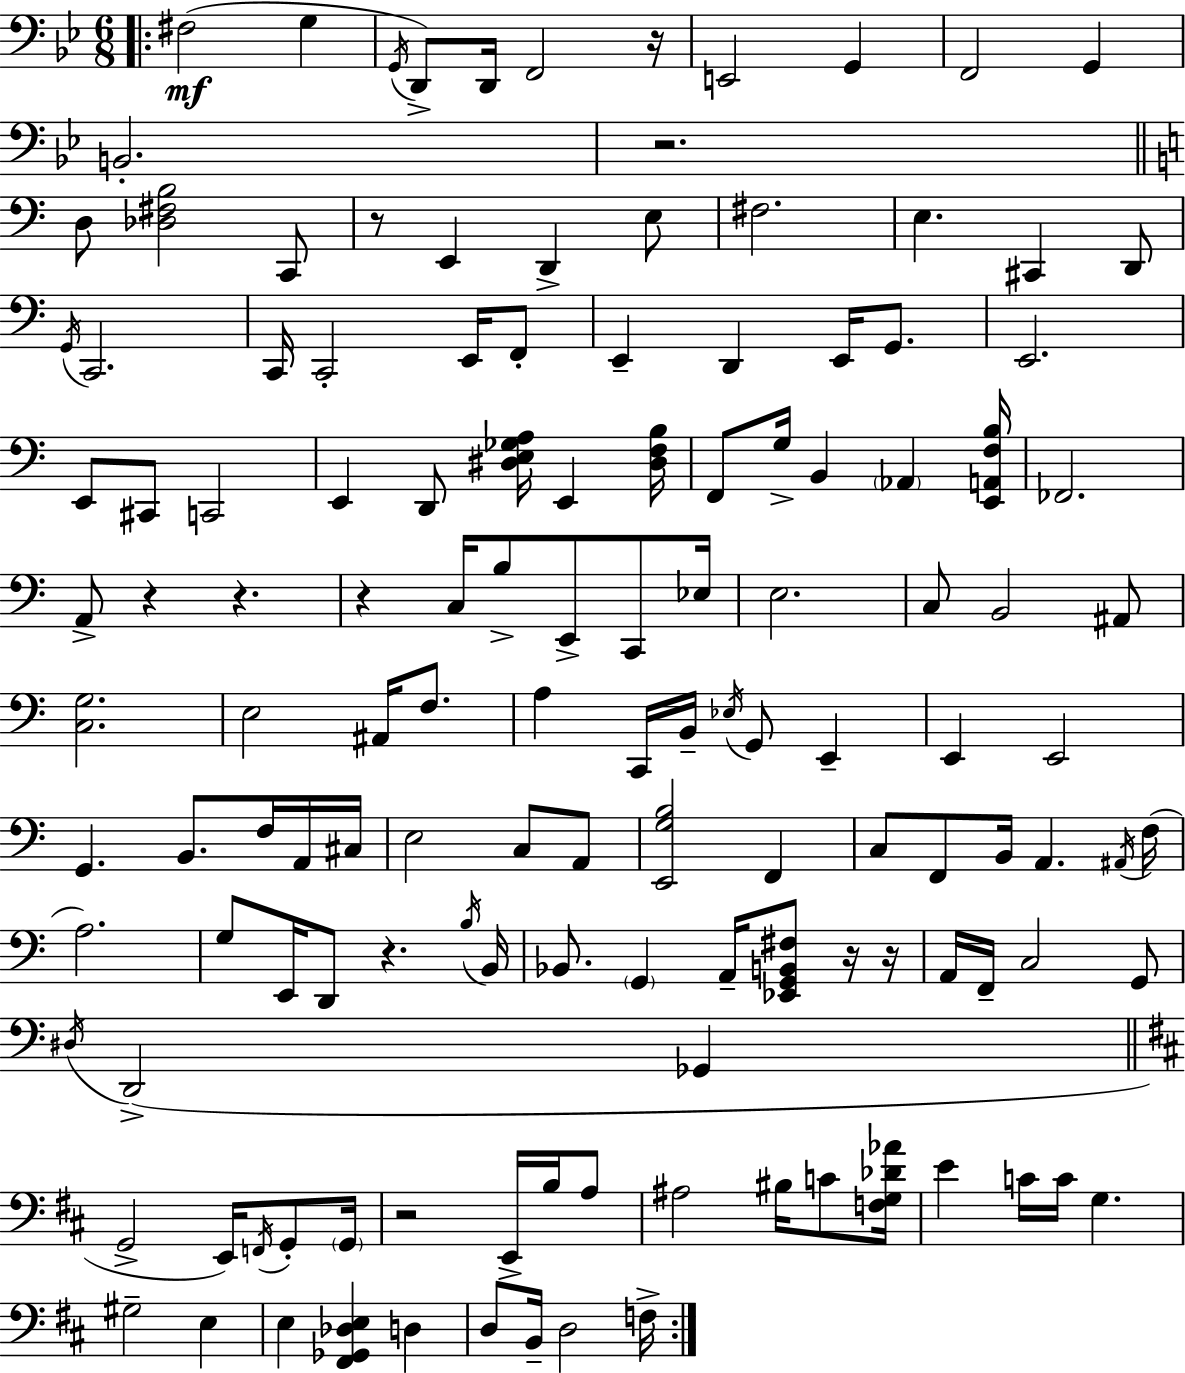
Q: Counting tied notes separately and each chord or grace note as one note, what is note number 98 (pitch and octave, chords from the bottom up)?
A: G2